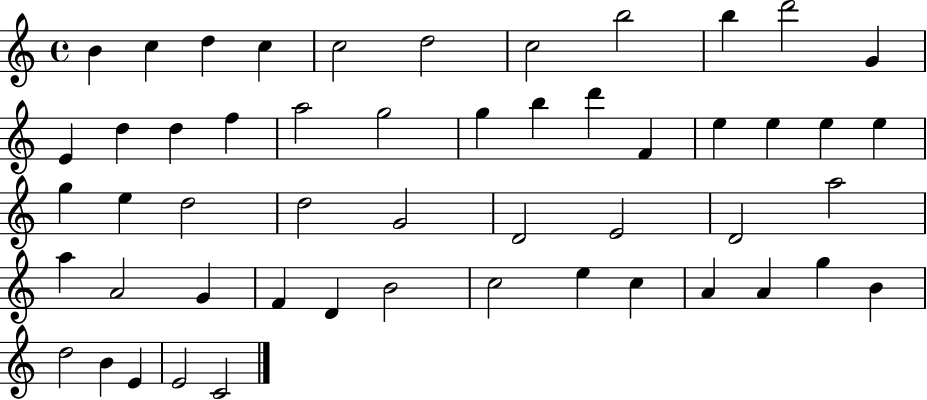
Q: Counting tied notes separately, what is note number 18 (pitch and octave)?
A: G5